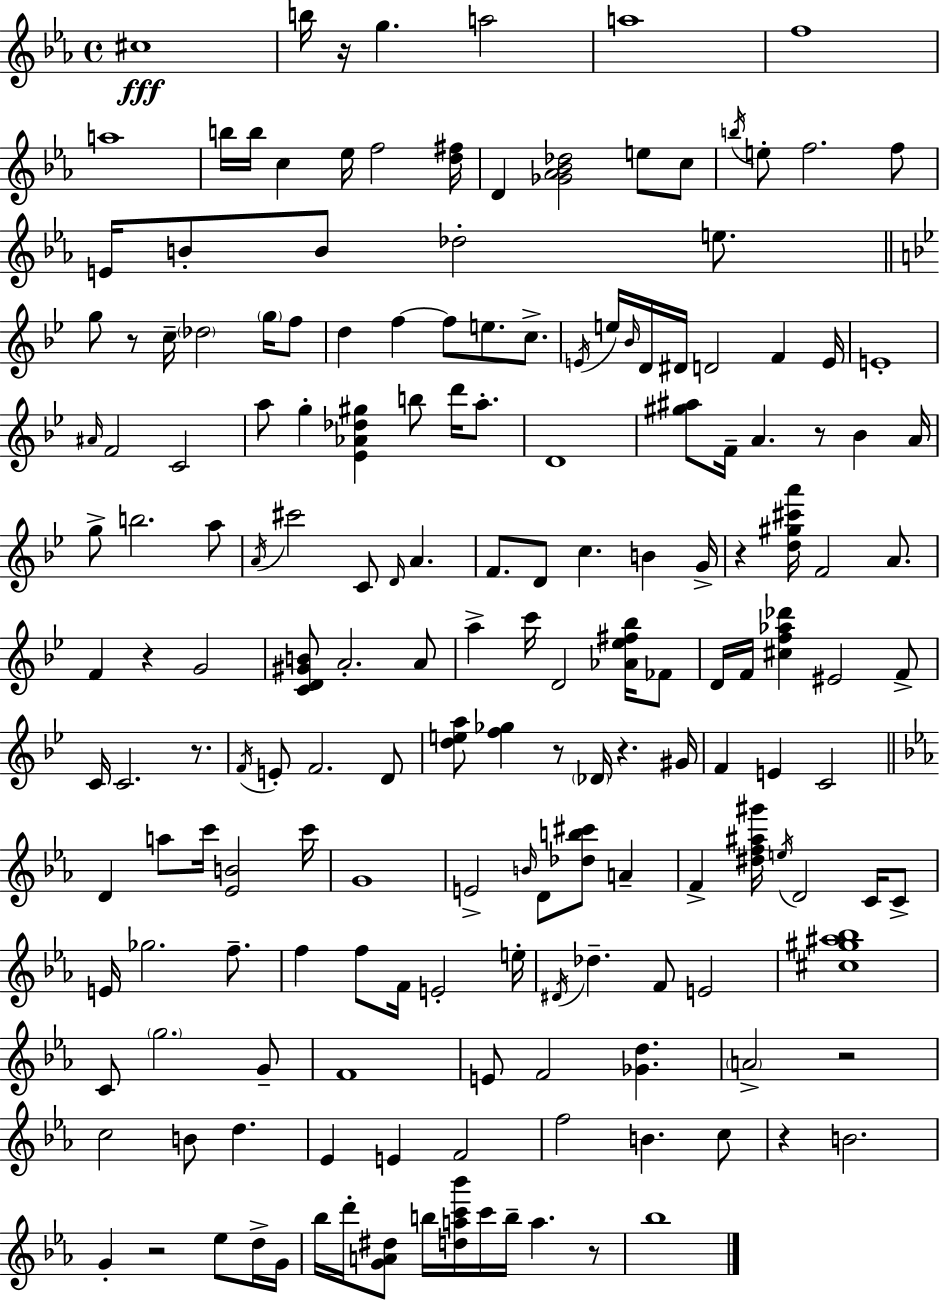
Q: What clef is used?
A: treble